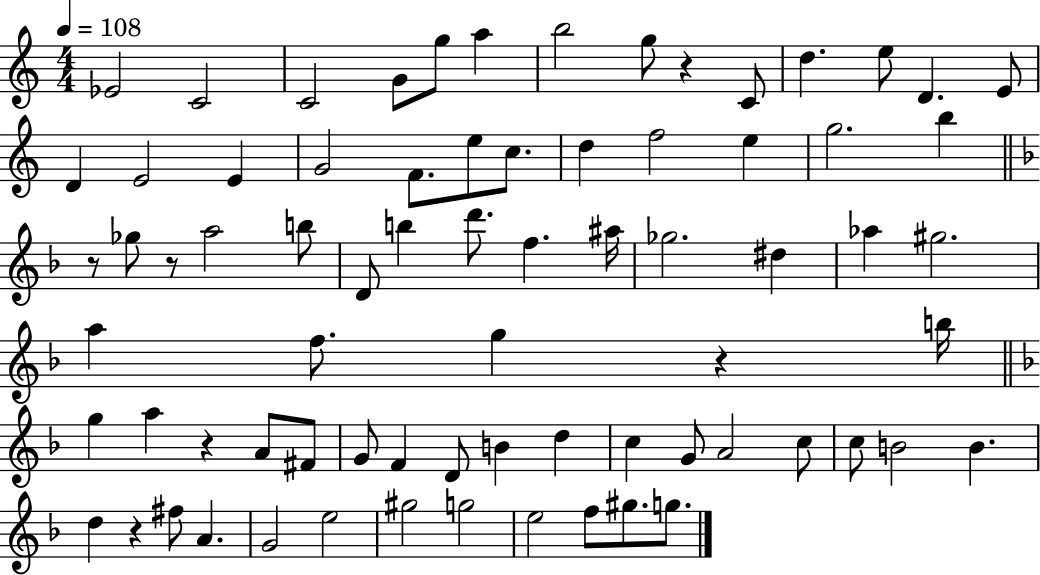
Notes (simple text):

Eb4/h C4/h C4/h G4/e G5/e A5/q B5/h G5/e R/q C4/e D5/q. E5/e D4/q. E4/e D4/q E4/h E4/q G4/h F4/e. E5/e C5/e. D5/q F5/h E5/q G5/h. B5/q R/e Gb5/e R/e A5/h B5/e D4/e B5/q D6/e. F5/q. A#5/s Gb5/h. D#5/q Ab5/q G#5/h. A5/q F5/e. G5/q R/q B5/s G5/q A5/q R/q A4/e F#4/e G4/e F4/q D4/e B4/q D5/q C5/q G4/e A4/h C5/e C5/e B4/h B4/q. D5/q R/q F#5/e A4/q. G4/h E5/h G#5/h G5/h E5/h F5/e G#5/e. G5/e.